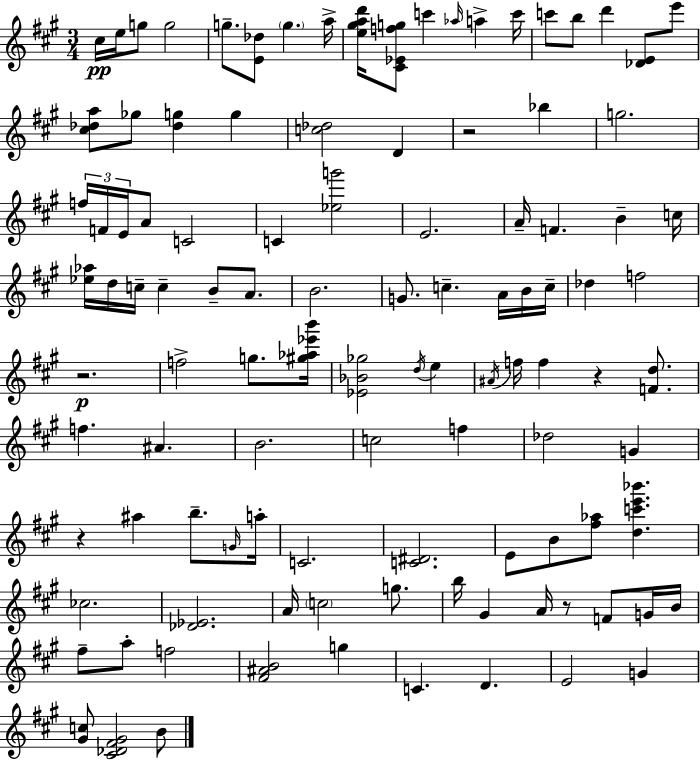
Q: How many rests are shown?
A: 5